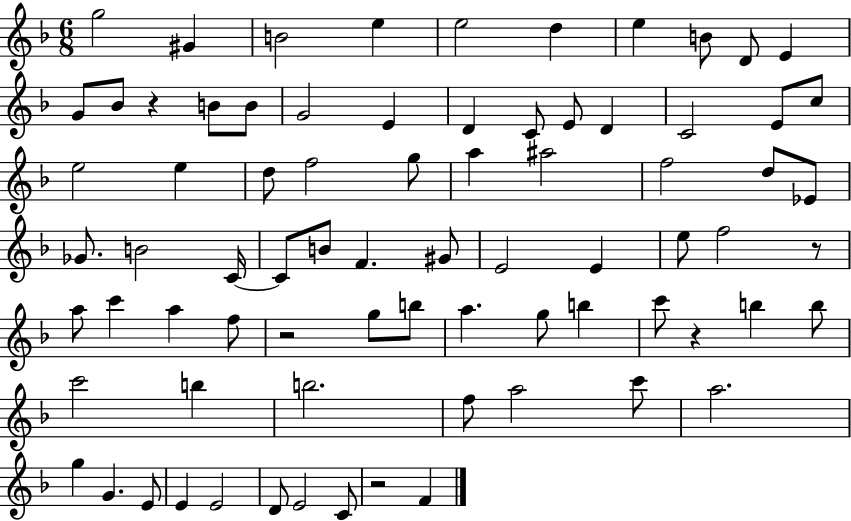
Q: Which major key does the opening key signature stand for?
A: F major